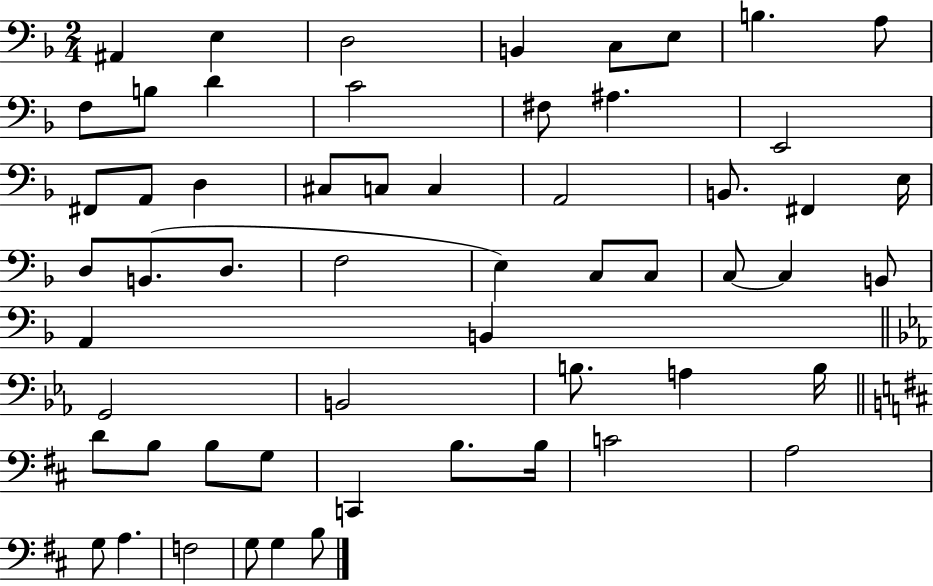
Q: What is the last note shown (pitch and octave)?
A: B3